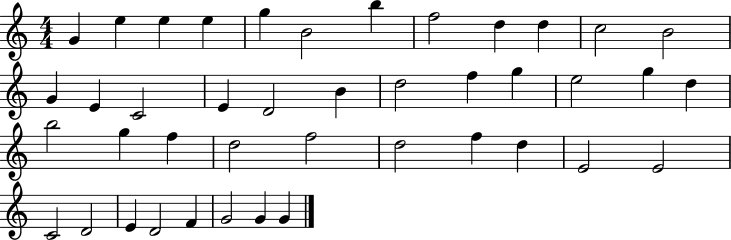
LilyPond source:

{
  \clef treble
  \numericTimeSignature
  \time 4/4
  \key c \major
  g'4 e''4 e''4 e''4 | g''4 b'2 b''4 | f''2 d''4 d''4 | c''2 b'2 | \break g'4 e'4 c'2 | e'4 d'2 b'4 | d''2 f''4 g''4 | e''2 g''4 d''4 | \break b''2 g''4 f''4 | d''2 f''2 | d''2 f''4 d''4 | e'2 e'2 | \break c'2 d'2 | e'4 d'2 f'4 | g'2 g'4 g'4 | \bar "|."
}